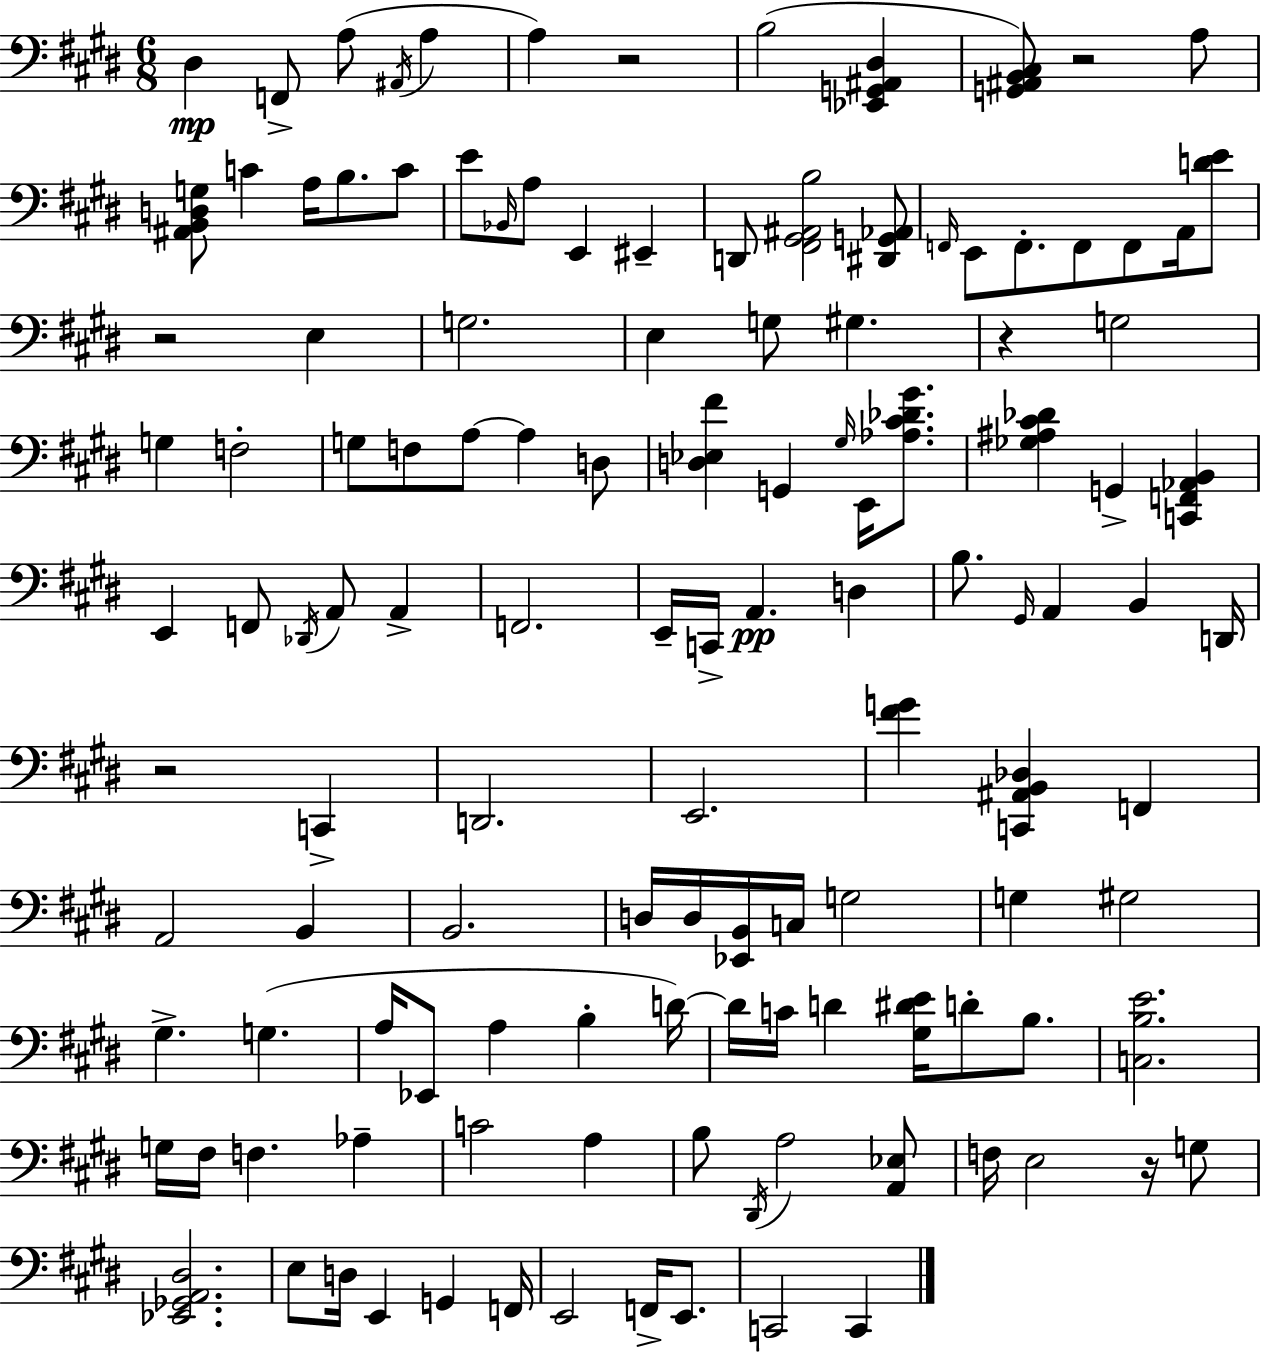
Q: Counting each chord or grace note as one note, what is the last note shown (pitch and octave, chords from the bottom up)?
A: C2